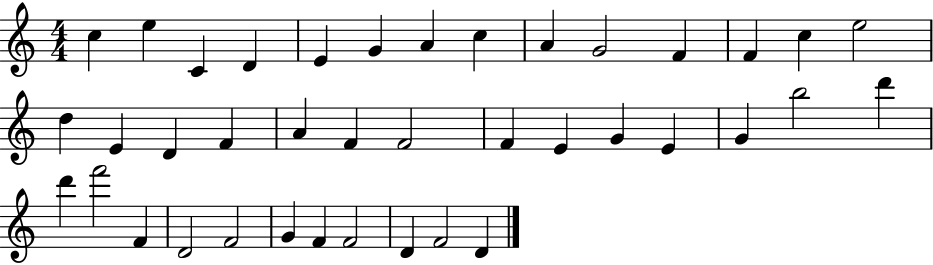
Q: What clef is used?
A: treble